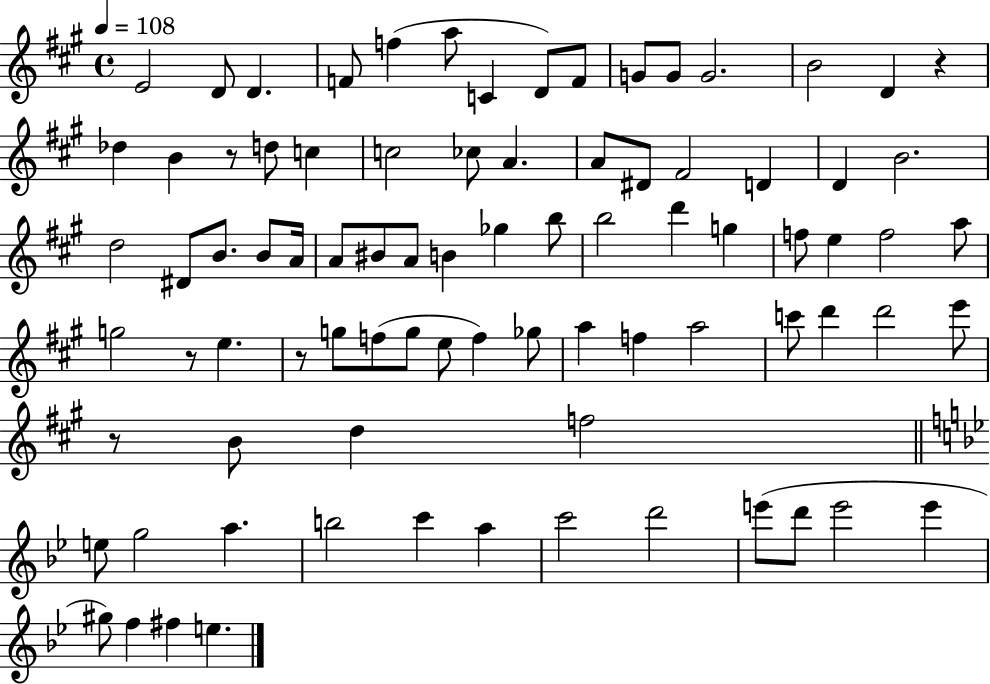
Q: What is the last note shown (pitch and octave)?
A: E5